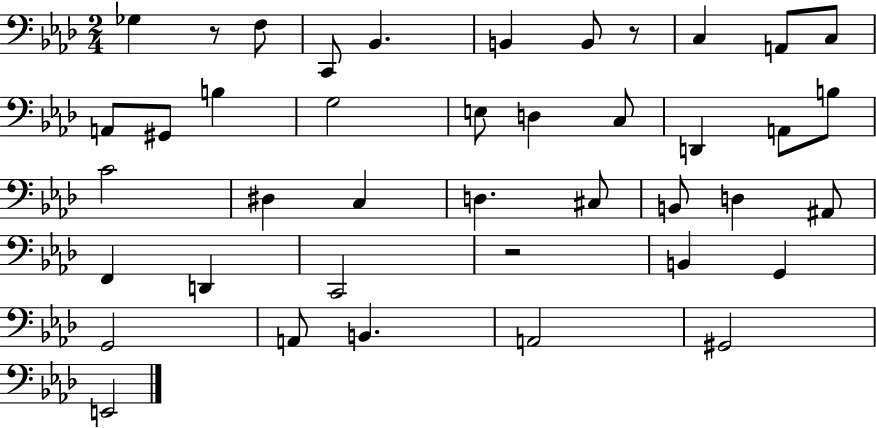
{
  \clef bass
  \numericTimeSignature
  \time 2/4
  \key aes \major
  ges4 r8 f8 | c,8 bes,4. | b,4 b,8 r8 | c4 a,8 c8 | \break a,8 gis,8 b4 | g2 | e8 d4 c8 | d,4 a,8 b8 | \break c'2 | dis4 c4 | d4. cis8 | b,8 d4 ais,8 | \break f,4 d,4 | c,2 | r2 | b,4 g,4 | \break g,2 | a,8 b,4. | a,2 | gis,2 | \break e,2 | \bar "|."
}